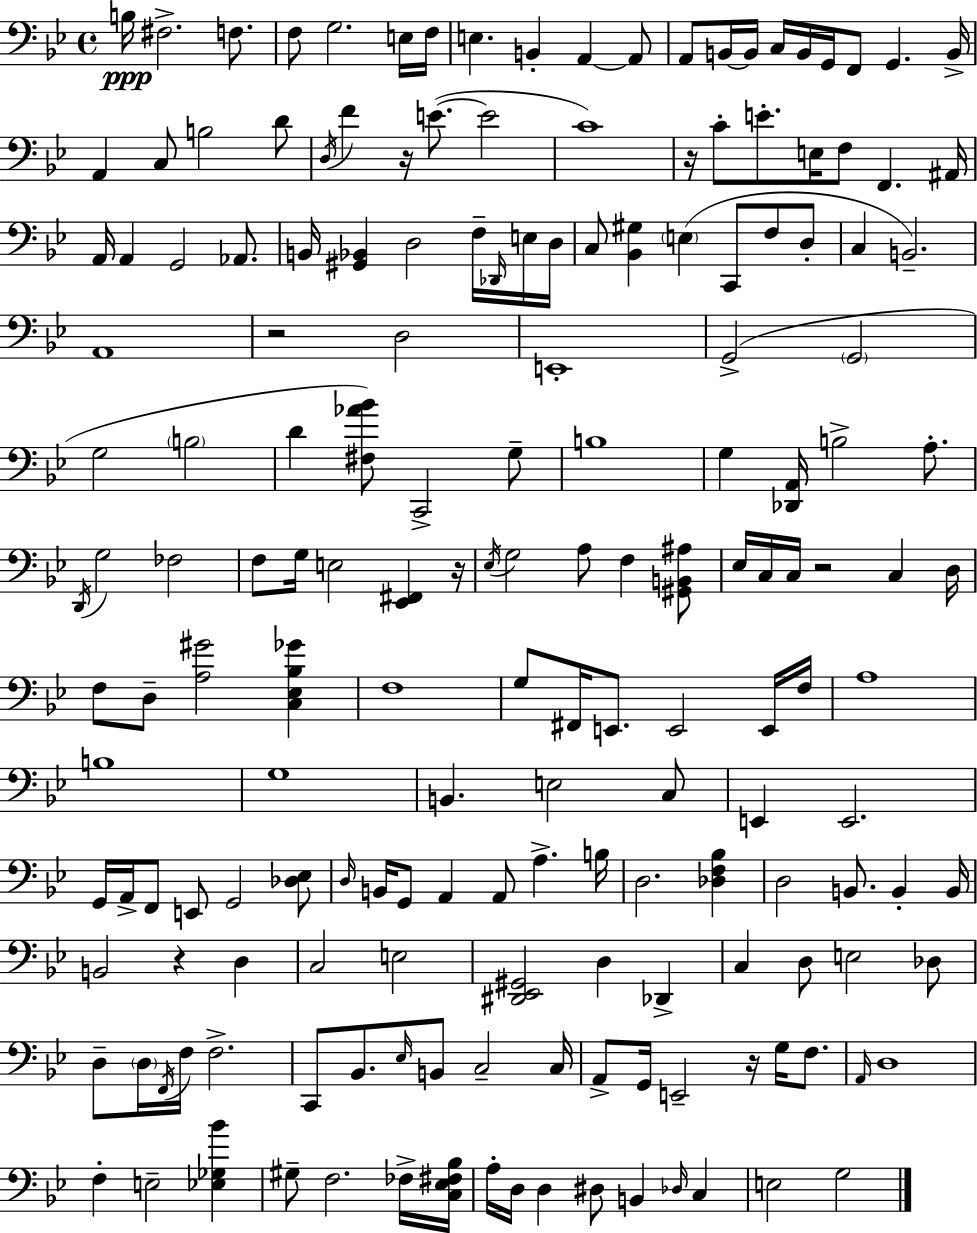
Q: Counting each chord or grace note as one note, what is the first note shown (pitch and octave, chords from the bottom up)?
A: B3